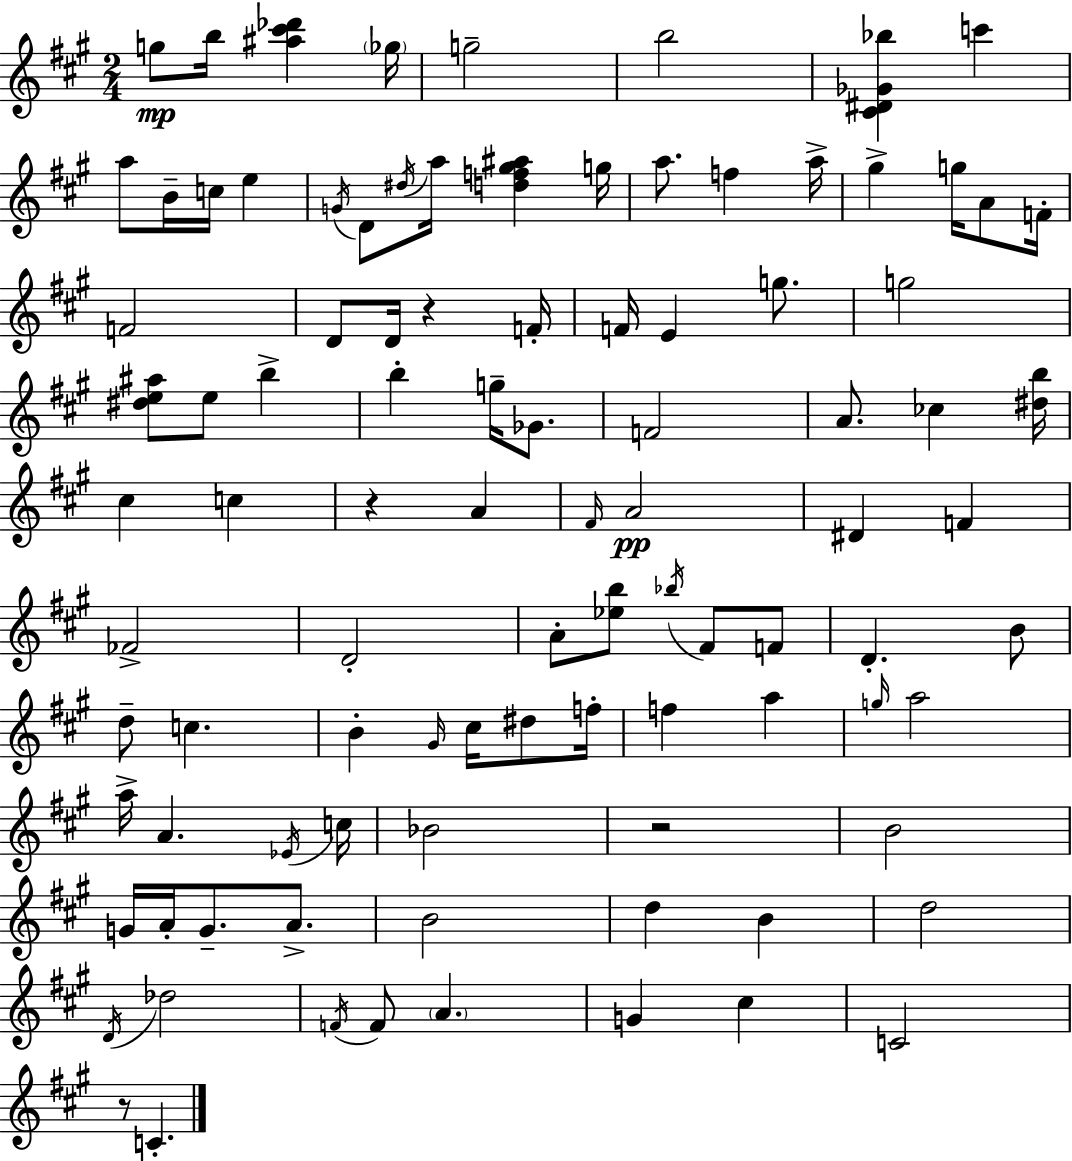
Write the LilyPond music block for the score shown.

{
  \clef treble
  \numericTimeSignature
  \time 2/4
  \key a \major
  g''8\mp b''16 <ais'' cis''' des'''>4 \parenthesize ges''16 | g''2-- | b''2 | <cis' dis' ges' bes''>4 c'''4 | \break a''8 b'16-- c''16 e''4 | \acciaccatura { g'16 } d'8 \acciaccatura { dis''16 } a''16 <d'' f'' gis'' ais''>4 g''16 | a''8. f''4 a''16-> | gis''4-> g''16 a'8 f'16-. | \break f'2 | d'8 d'16 r4 f'16-. | f'16 e'4 g''8. | g''2 | \break <dis'' e'' ais''>8 e''8 b''4-> | b''4-. g''16-- ges'8. | f'2 | a'8. ces''4 <dis'' b''>16 | \break cis''4 c''4 | r4 a'4 | \grace { fis'16 }\pp a'2 | dis'4 f'4 | \break fes'2-> | d'2-. | a'8-. <ees'' b''>8 \acciaccatura { bes''16 } fis'8 f'8 | d'4.-. b'8 | \break d''8-- c''4. | b'4-. \grace { gis'16 } cis''16 dis''8 f''16-. | f''4 a''4 | \grace { g''16 } a''2 | \break a''16-> a'4. \acciaccatura { ees'16 } c''16 | bes'2 | r2 | b'2 | \break g'16 a'16-. g'8.-- a'8.-> | b'2 | d''4 b'4 | d''2 | \break \acciaccatura { d'16 } des''2 | \acciaccatura { f'16 } f'8 \parenthesize a'4. | g'4 cis''4 | c'2 | \break r8 c'4.-. | \bar "|."
}